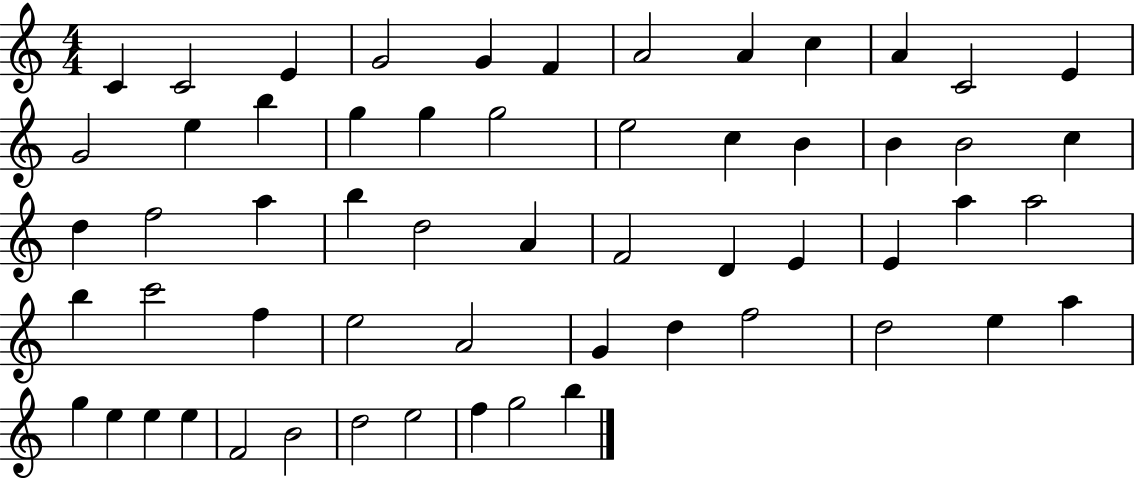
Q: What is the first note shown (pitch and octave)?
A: C4